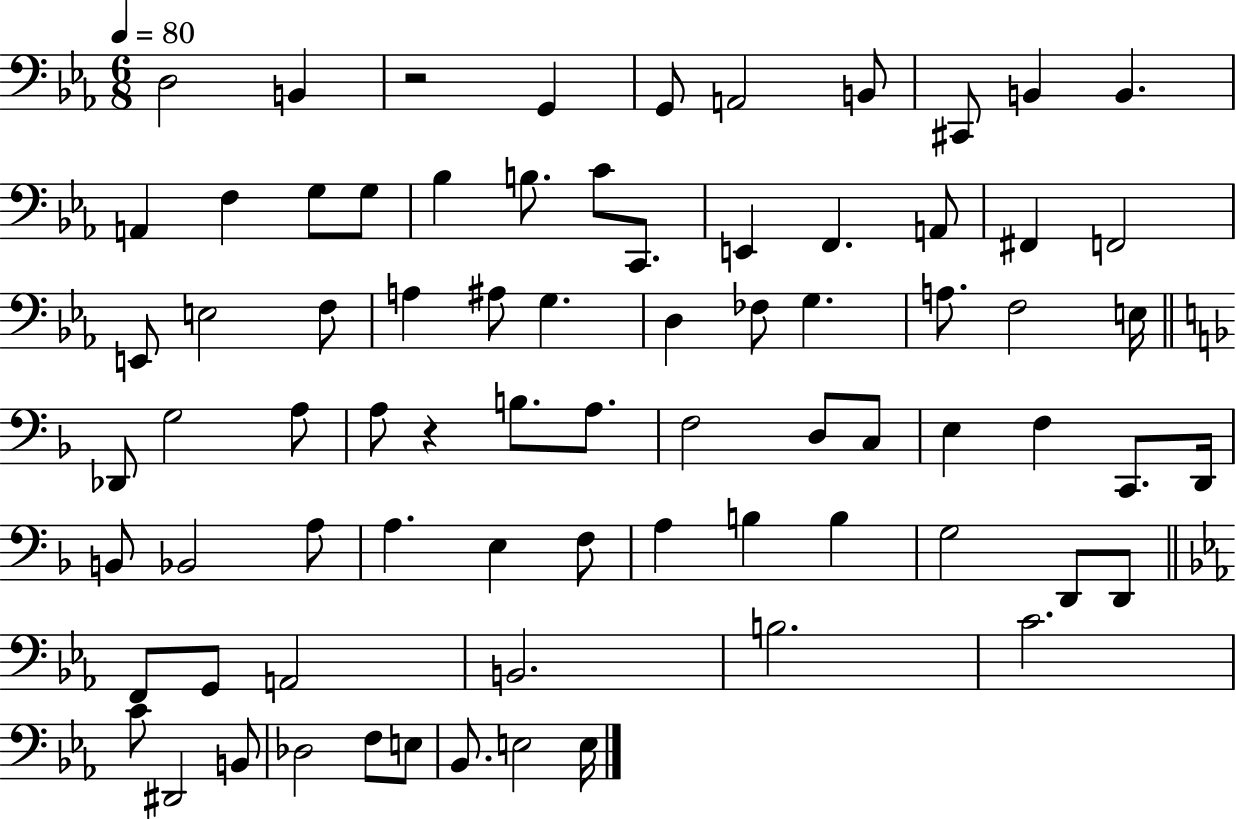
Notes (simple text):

D3/h B2/q R/h G2/q G2/e A2/h B2/e C#2/e B2/q B2/q. A2/q F3/q G3/e G3/e Bb3/q B3/e. C4/e C2/e. E2/q F2/q. A2/e F#2/q F2/h E2/e E3/h F3/e A3/q A#3/e G3/q. D3/q Fb3/e G3/q. A3/e. F3/h E3/s Db2/e G3/h A3/e A3/e R/q B3/e. A3/e. F3/h D3/e C3/e E3/q F3/q C2/e. D2/s B2/e Bb2/h A3/e A3/q. E3/q F3/e A3/q B3/q B3/q G3/h D2/e D2/e F2/e G2/e A2/h B2/h. B3/h. C4/h. C4/e D#2/h B2/e Db3/h F3/e E3/e Bb2/e. E3/h E3/s